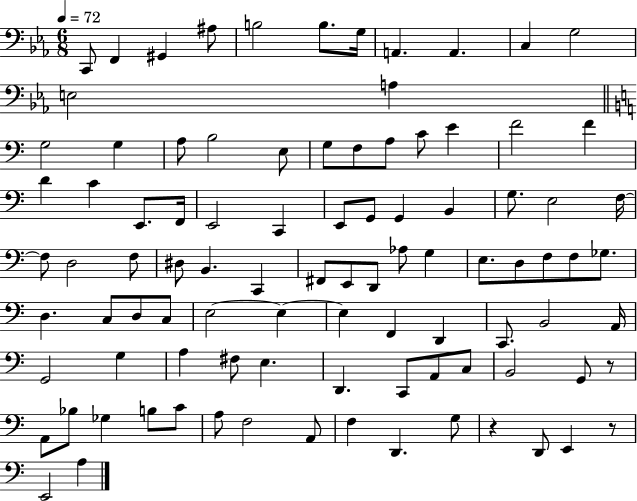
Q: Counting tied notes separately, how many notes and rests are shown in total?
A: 95